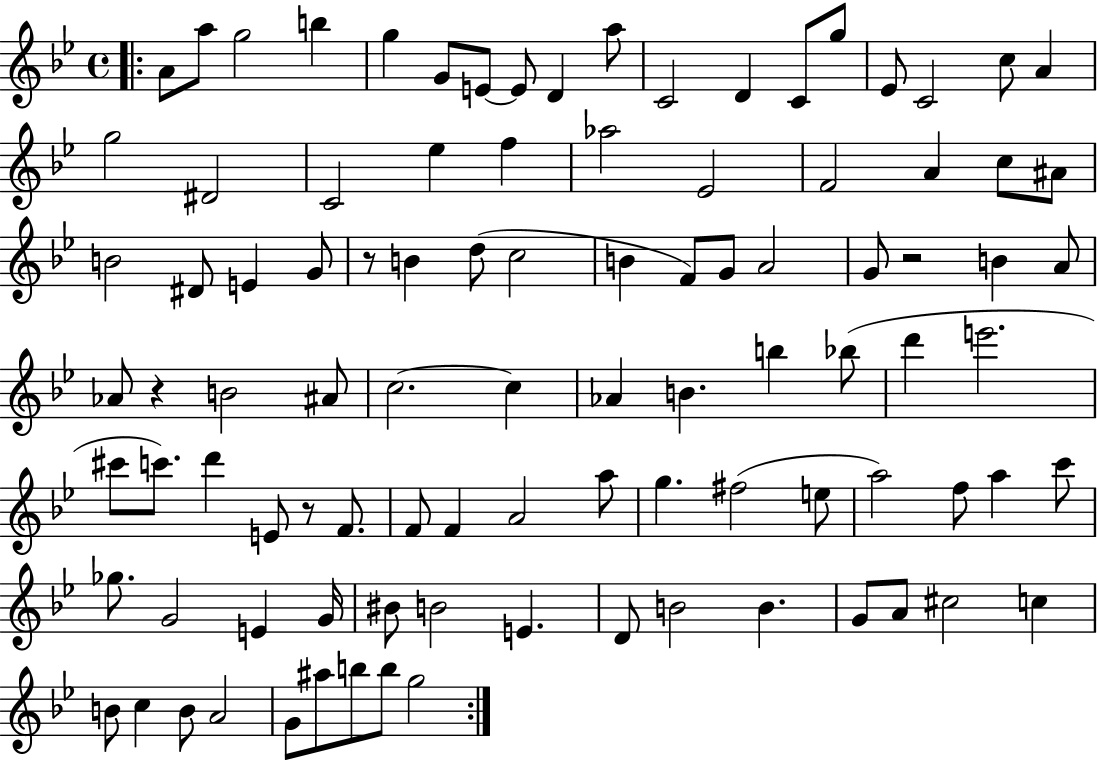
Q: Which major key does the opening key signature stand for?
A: Bb major